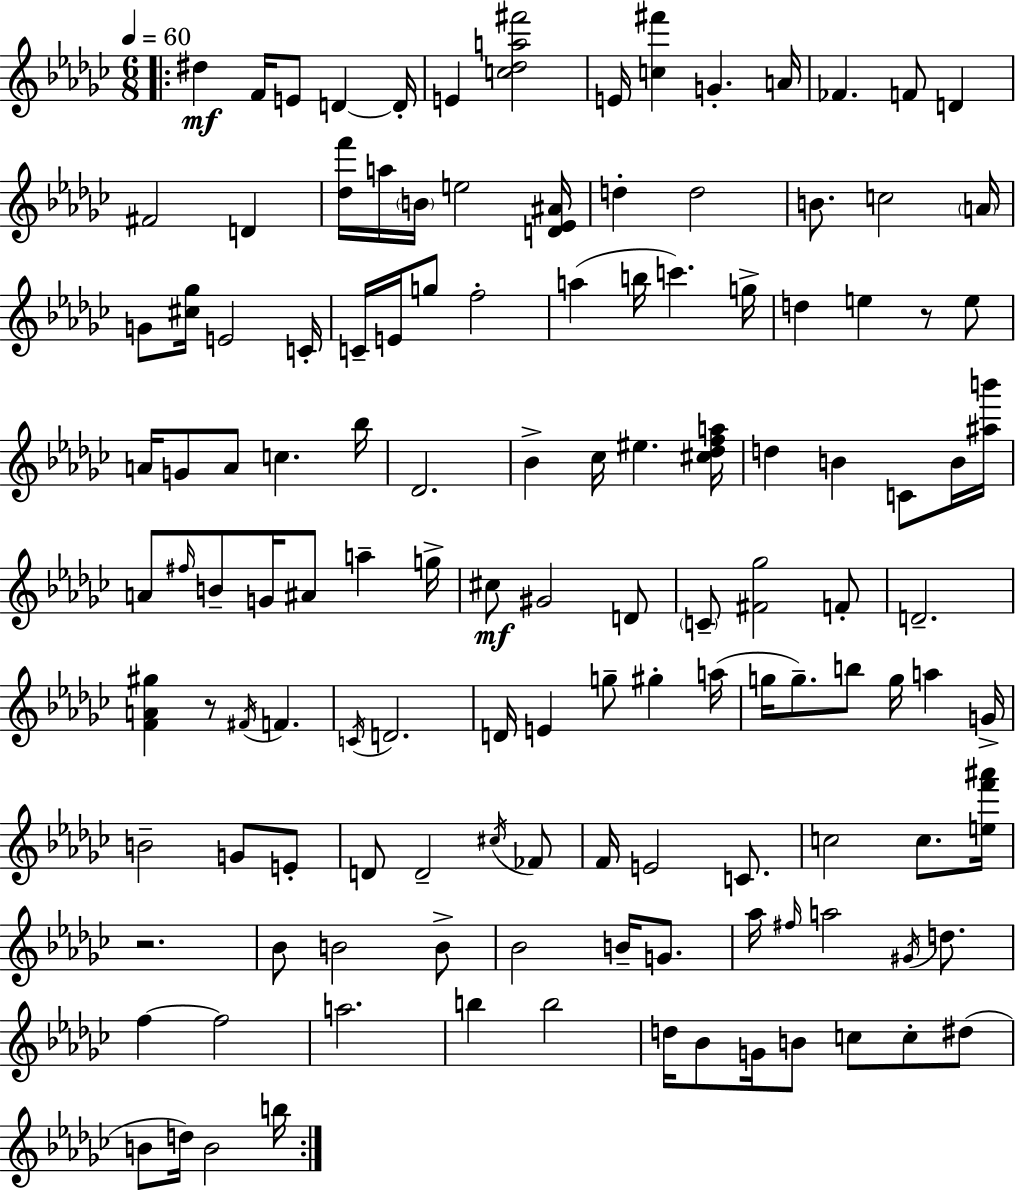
{
  \clef treble
  \numericTimeSignature
  \time 6/8
  \key ees \minor
  \tempo 4 = 60
  \repeat volta 2 { \bar ".|:" dis''4\mf f'16 e'8 d'4~ d'16-. | e'4 <c'' des'' a'' fis'''>2 | e'16 <c'' fis'''>4 g'4.-. a'16 | fes'4. f'8 d'4 | \break fis'2 d'4 | <des'' f'''>16 a''16 \parenthesize b'16 e''2 <d' ees' ais'>16 | d''4-. d''2 | b'8. c''2 \parenthesize a'16 | \break g'8 <cis'' ges''>16 e'2 c'16-. | c'16-- e'16 g''8 f''2-. | a''4( b''16 c'''4.) g''16-> | d''4 e''4 r8 e''8 | \break a'16 g'8 a'8 c''4. bes''16 | des'2. | bes'4-> ces''16 eis''4. <cis'' des'' f'' a''>16 | d''4 b'4 c'8 b'16 <ais'' b'''>16 | \break a'8 \grace { fis''16 } b'8-- g'16 ais'8 a''4-- g''16-> | cis''8\mf gis'2 d'8 | \parenthesize c'8-- <fis' ges''>2 f'8-. | d'2.-- | \break <f' a' gis''>4 r8 \acciaccatura { fis'16 } f'4. | \acciaccatura { c'16 } d'2. | d'16 e'4 g''8-- gis''4-. a''16( | g''16 g''8.--) b''8 g''16 a''4 g'16-> | \break b'2-- g'8 e'8-. | d'8 d'2-- \acciaccatura { cis''16 } fes'8 | f'16 e'2 c'8. | c''2 c''8. <e'' f''' ais'''>16 | \break r2. | bes'8 b'2 b'8-> | bes'2 b'16-- g'8. | aes''16 \grace { fis''16 } a''2 \acciaccatura { gis'16 } d''8. | \break f''4~ f''2 | a''2. | b''4 b''2 | d''16 bes'8 g'16 b'8 c''8 c''8-. dis''8( | \break b'8 d''16) b'2 b''16 | }
}